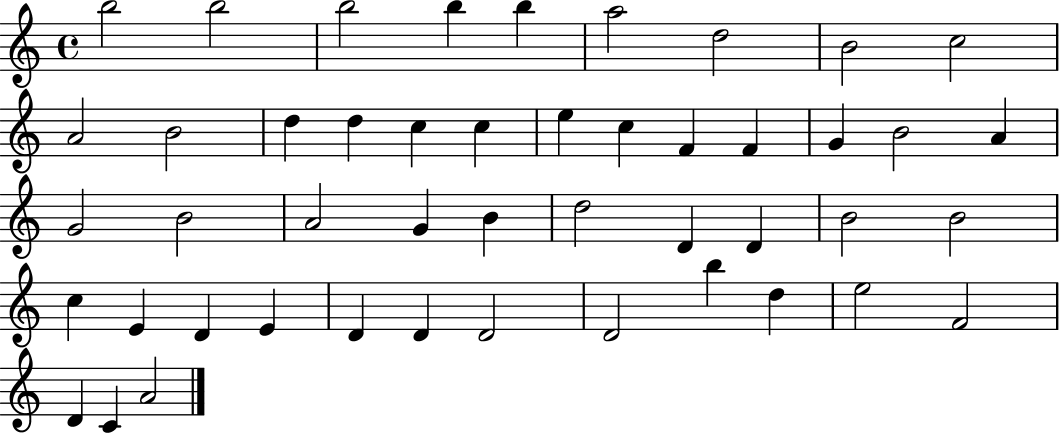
X:1
T:
M:C
L:1/8
K:C
b4 b4 | b4 b2 b2 | a4 d4 | B4 c4 |
A4 B4 | d2 d2 c2 c2 | e2 c2 F2 F2 | G2 B4 A2 |
G4 B4 | A4 G2 B2 | d4 D2 D2 | B4 B4 |
c2 E2 D2 E2 | D2 D2 D4 | D4 b2 d2 | e4 F4 |
D2 C2 A4 |]